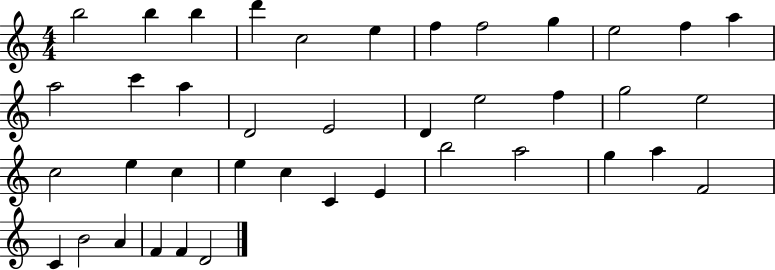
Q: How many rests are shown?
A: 0